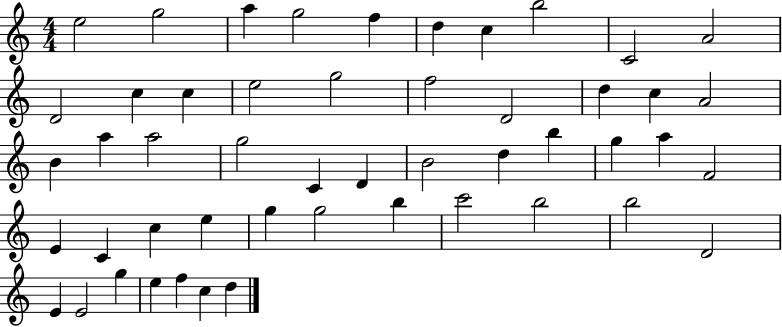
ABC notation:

X:1
T:
M:4/4
L:1/8
K:C
e4 g4 | a2 g4 f2 | d2 c2 b4 | C4 A4 |
D4 c2 c2 | e4 g4 | f4 D4 | d2 c2 A4 |
B2 a2 a4 | g4 C2 D2 | B4 d2 b2 | g2 a2 F4 |
E2 C2 c2 e2 | g2 g4 b2 | c'4 b4 | b4 D4 |
E2 E4 g2 | e2 f2 c2 d2 |]